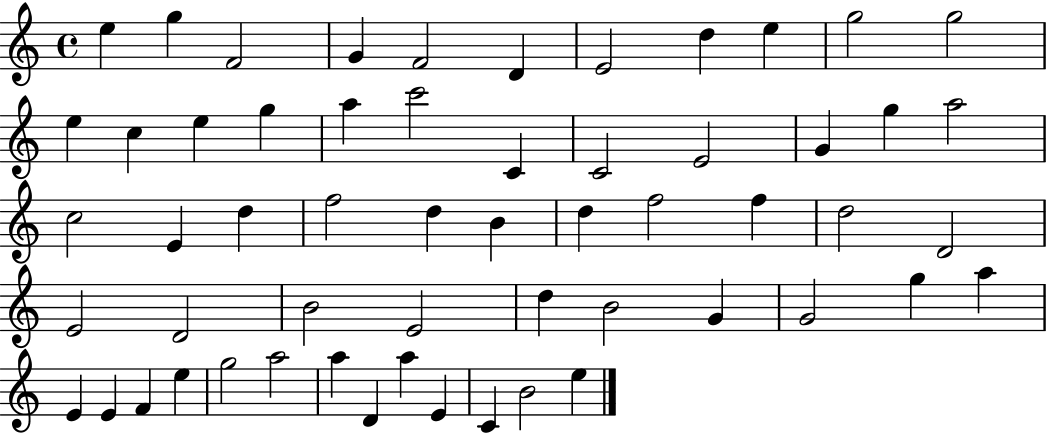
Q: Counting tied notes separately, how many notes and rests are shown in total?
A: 57